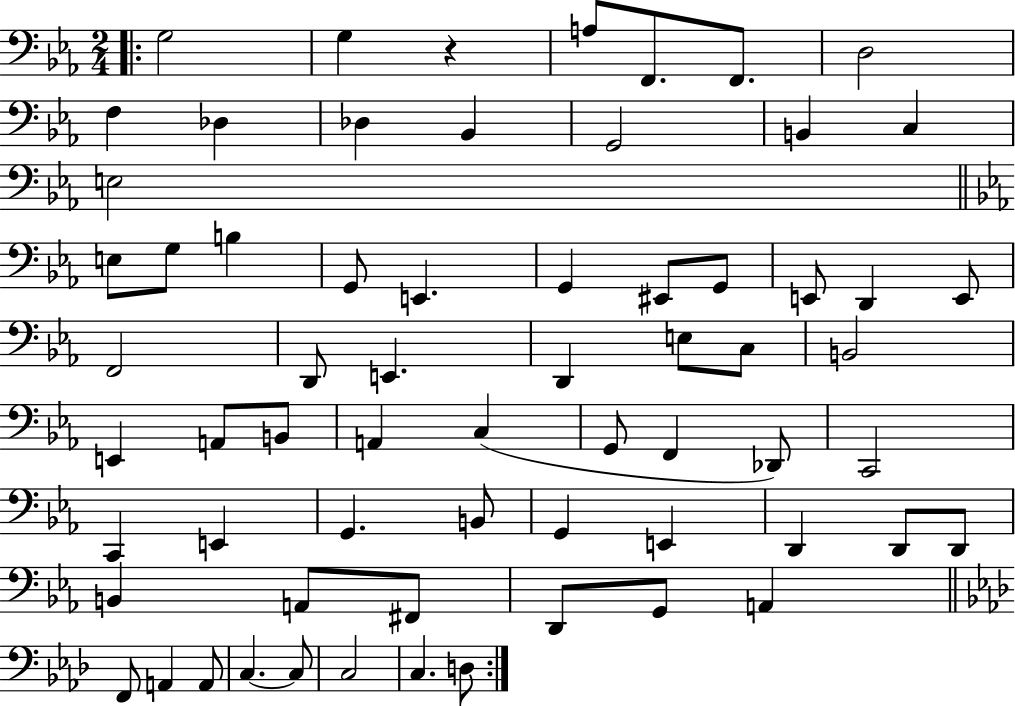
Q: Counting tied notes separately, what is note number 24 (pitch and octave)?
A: D2